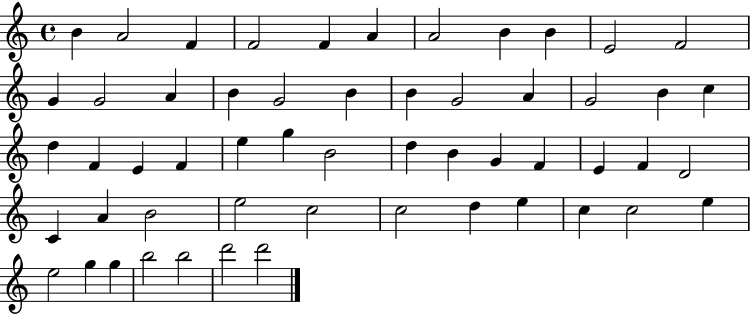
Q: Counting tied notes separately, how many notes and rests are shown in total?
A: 55